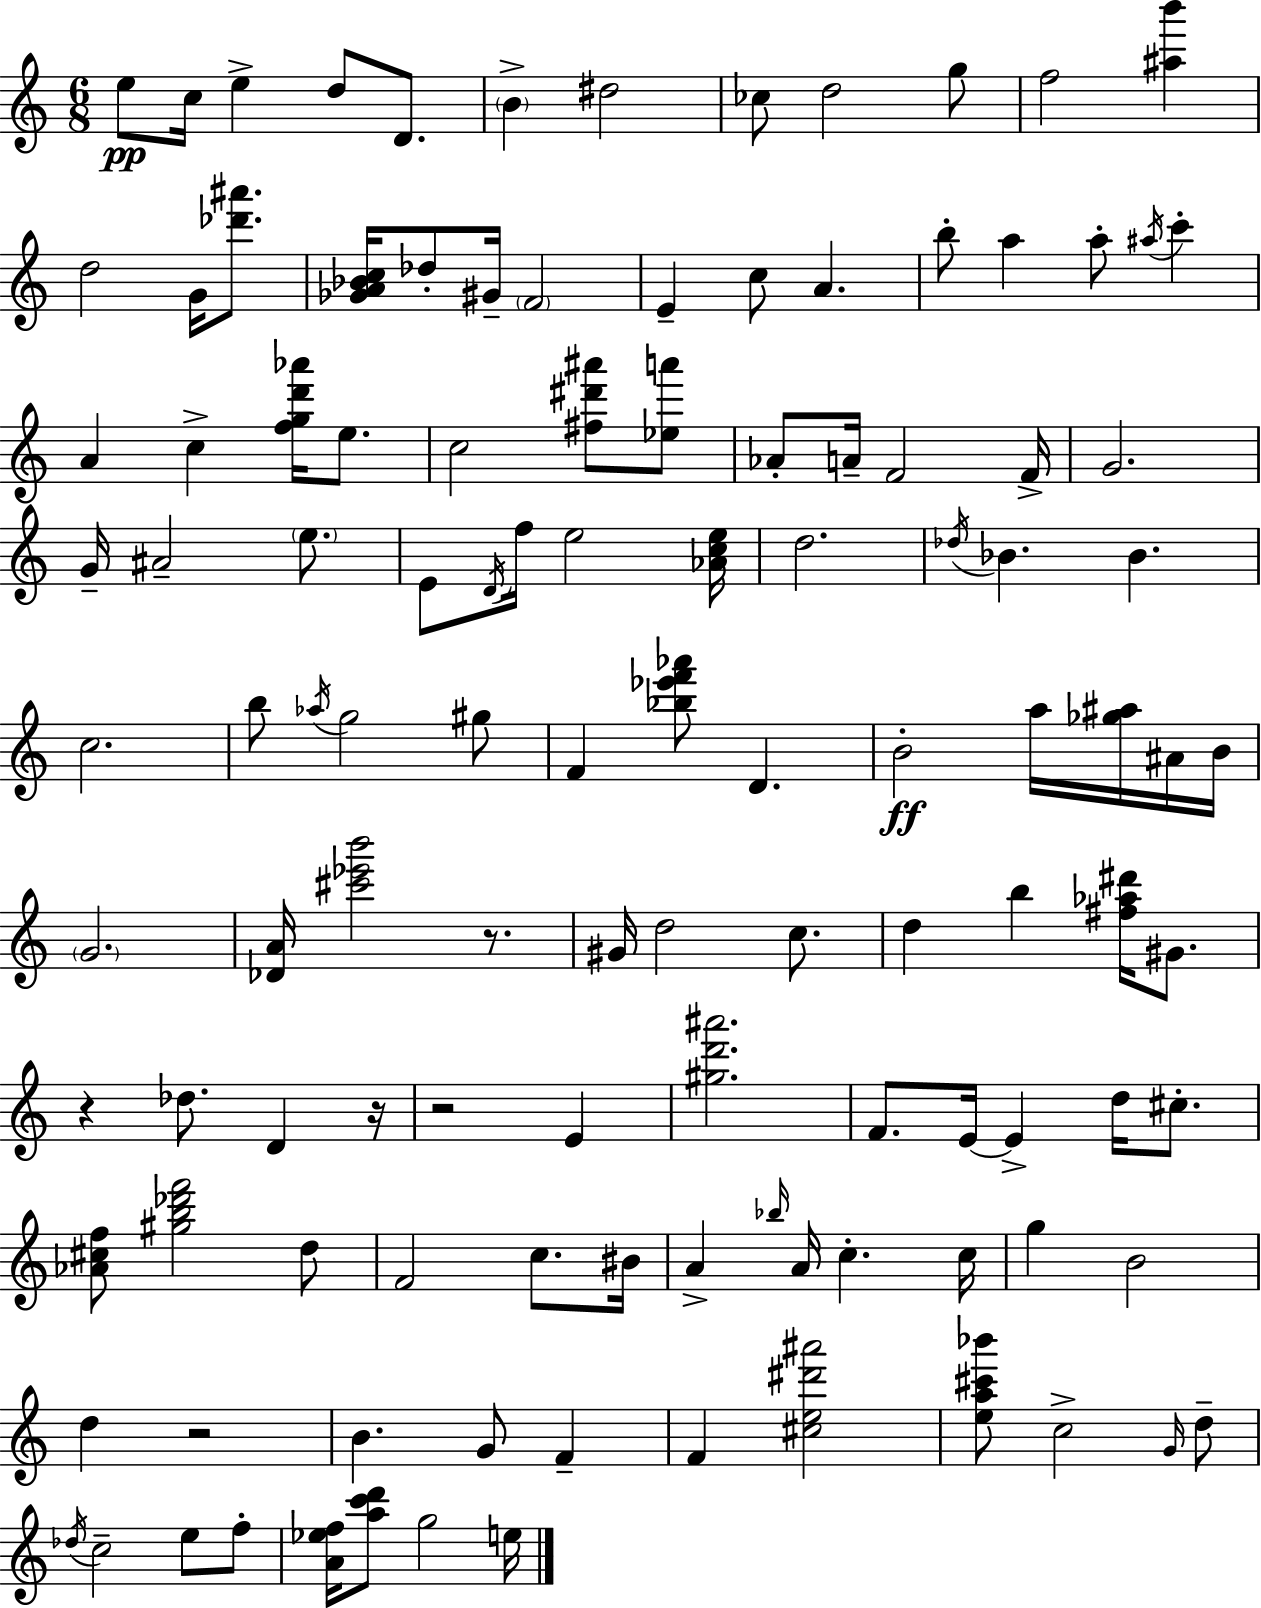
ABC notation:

X:1
T:
M:6/8
L:1/8
K:C
!pp!e c/2 !accent!e2 d D3/2 | !accent!B2 ^d4 | _c d4 g | f4 [^ab']2 |
d4 G/2 [_d'^a']3/2 | [_GA_Bc]/2 ._d !tenuto!^G/2 F4 | !tenuto!E2 c A3 | .b a2 .a {/^a/2} .c'2 |
A2 !accent!c2 [fgd'_a']/2 e3/2 | c4 [^f^d'^a'] [_e=a'] | ._A !tenuto!=A/2 F4 !accent!F/2 | G6 |
!tenuto!G/2 !tenuto!^A4 e3/2 | E {/D/2} f/2 e4 [_Ace]/2 | d6 | {/_d/2} _B3 _B3 |
c6 | b {/_a/2} g4 ^g | F2 [_b_e'f'_a'] D3 | !ff!.B4 a/2 [_g^a]/2 ^A/2 B/2 |
G6 | [_DA]/2 [^c'_e'b']4 z3/2 | ^G/2 d4 c3/2 | d2 b2 [^f_a^d']/2 ^G3/2 |
z2 _d3/2 =D2 z/2 | z4 E2 | [^gd'^a']6 | F3/2 E/2- !accent!E2 d/2 .^c3/2 |
[_A^cf] [^gb_d'f']4 =d | F4 c3/2 ^B/2 | !accent!A2 {_b/2} A/2 .c3 c/2 | g2 B4 |
d2 z4 | B3 G !tenuto!F2 | F2 [^ce^d'^a']4 | [ea^c'_b'] !accent!=c4 {G/2} !tenuto!d |
{/_d/2} !tenuto!c4 e .f | [A_ef]/2 [ac'd'] g4 =e/2 |]